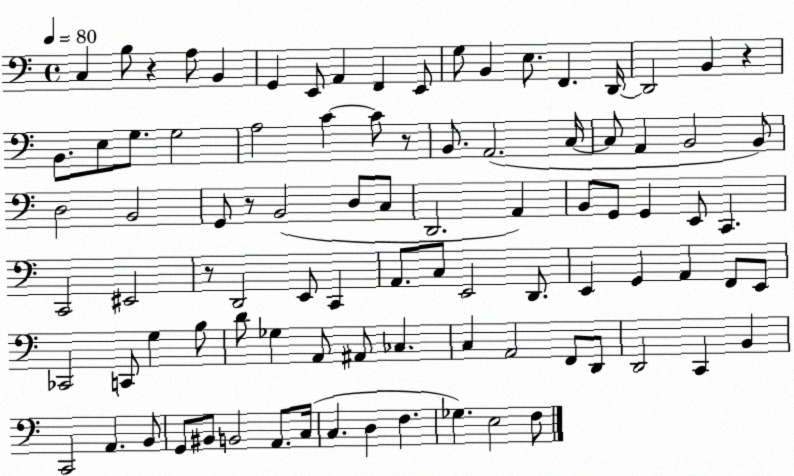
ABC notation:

X:1
T:
M:C
L:1/8
Q:1/4=80
K:C clef=bass
C,2 B, z2 A, B,,2 | G,,2 E,, A,,2 F,,2 E,, | G, B,,2 E,3/2 F,,3 D,,/2- | D,,4 B,,2 z2 |
B,,3/2 E, G,3/2 G,4 | A,4 C2- C z | B,,3/2 (A,,6 C,/2- | C, A,,2 B,,4 B,,) |
D,4 B,,4 | G,, z (B,,4 D, C, | D,,6 A,,2) | B,, G,, G,,2 E,, C,,3 |
C,,4 ^E,,4 | z D,,4 E,, C,,2 | A,,3/2 C, E,,4 D,,3/2 | E,,2 G,,2 A,,2 F,, E,, |
_C,,4 =C,, G,2 B, | D _G,2 A,, ^A,, _C,3 | C,2 A,,4 F,, D,, | D,,4 C,,2 B,,2 |
C,,4 A,,3 B,, | G,, ^B,, =B,,4 A,,3/2 (C,/2 | C,3 D,2 F,3 | _G,3) E,4 F, |]